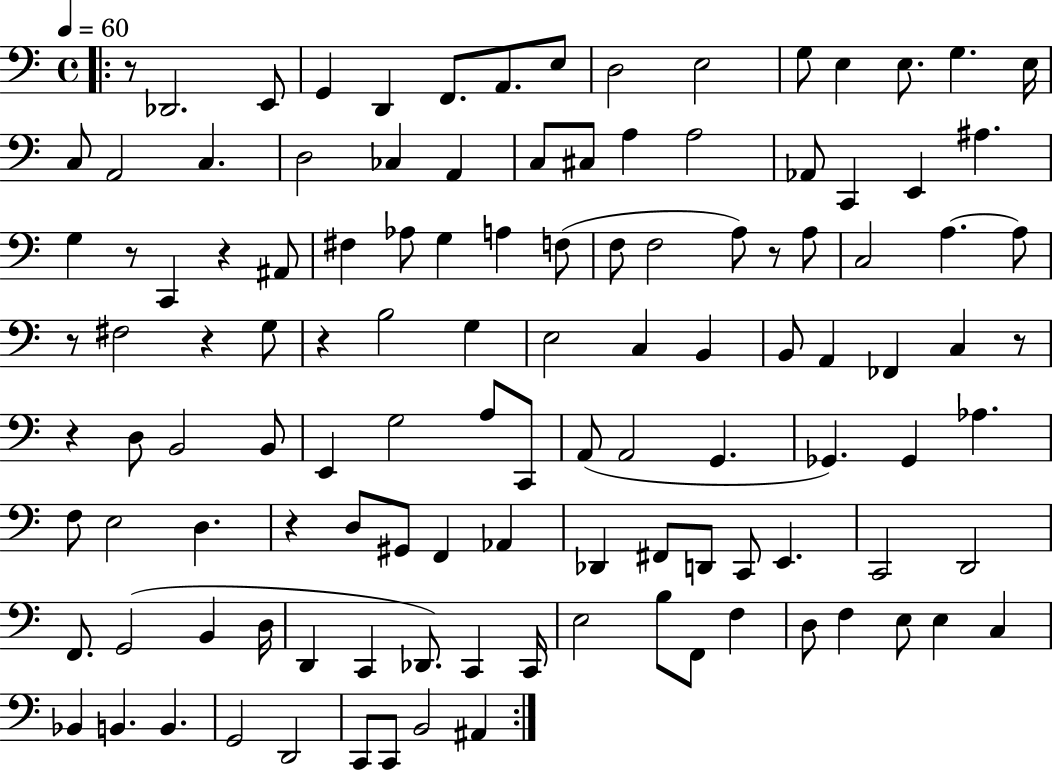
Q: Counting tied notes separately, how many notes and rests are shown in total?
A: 118